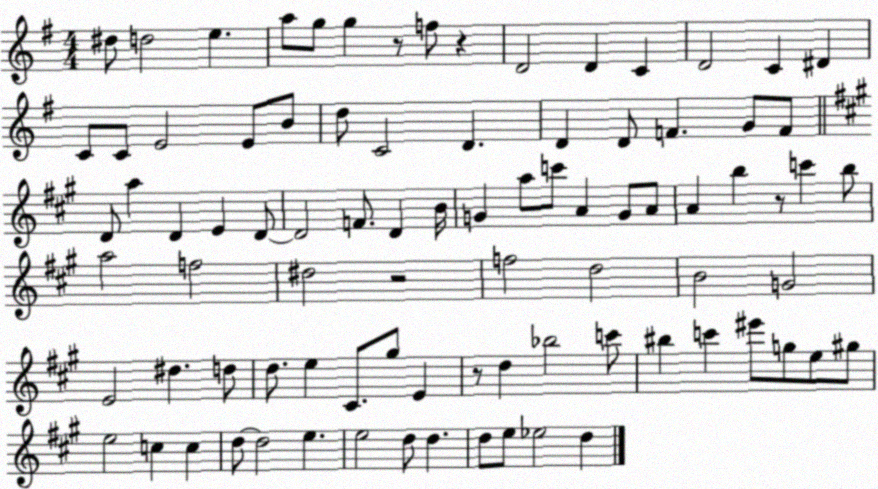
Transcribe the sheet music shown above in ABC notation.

X:1
T:
M:4/4
L:1/8
K:G
^d =d4 e3 | a g g2 z =f z2 | D4 D2 C2 | D4 C2 ^D2 |
C C E4 E B | d C4 D3 | D2 D =F3 G =F ||
K:A
D a2 D2 E2 D- | D4 =F3/2 D2 B/2 | =G2 a =c' A2 =G A | A2 b2 z =c'2 b |
a4 =f4 | ^d4 z4 | =f4 d4 | B4 =G4 |
E4 ^d3 =d | d3/2 e2 C3/2 g E2 | z d2 _b4 =c' | ^b2 =c'2 ^e' =g =e ^g |
e4 =c2 =c2 | d- d4 e3 | e4 d d3 | d e _e4 d2 |]